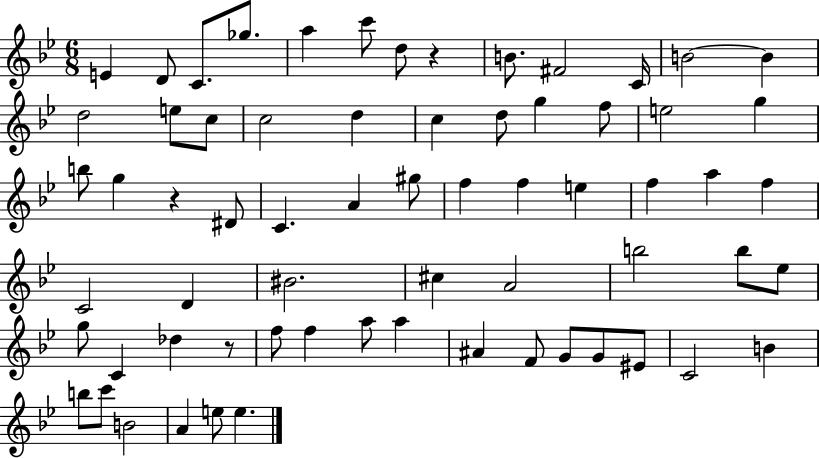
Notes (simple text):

E4/q D4/e C4/e. Gb5/e. A5/q C6/e D5/e R/q B4/e. F#4/h C4/s B4/h B4/q D5/h E5/e C5/e C5/h D5/q C5/q D5/e G5/q F5/e E5/h G5/q B5/e G5/q R/q D#4/e C4/q. A4/q G#5/e F5/q F5/q E5/q F5/q A5/q F5/q C4/h D4/q B#4/h. C#5/q A4/h B5/h B5/e Eb5/e G5/e C4/q Db5/q R/e F5/e F5/q A5/e A5/q A#4/q F4/e G4/e G4/e E#4/e C4/h B4/q B5/e C6/e B4/h A4/q E5/e E5/q.